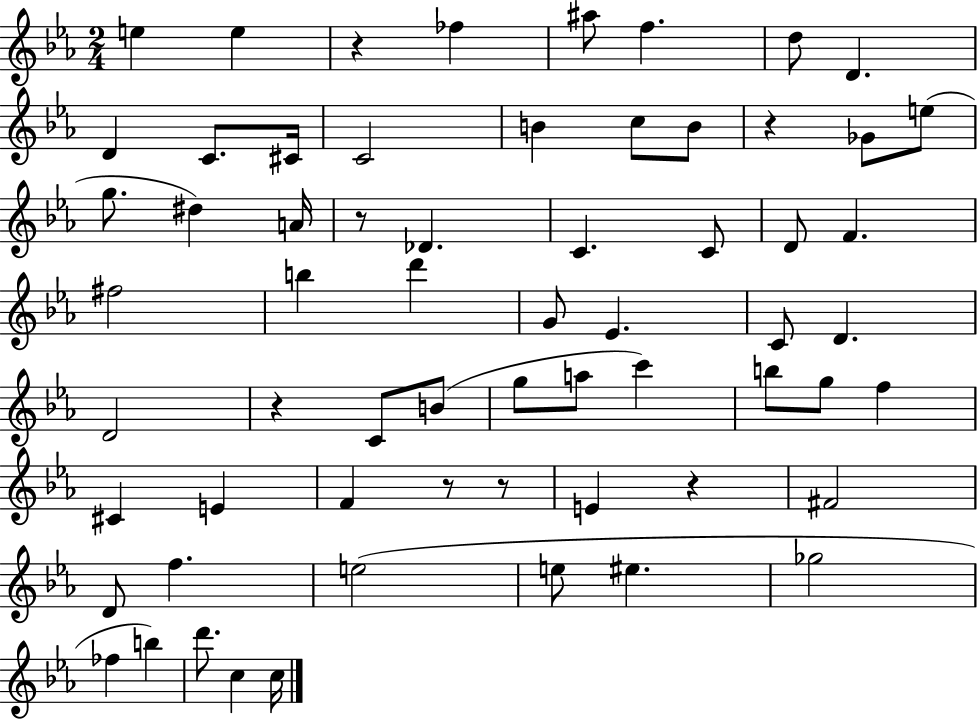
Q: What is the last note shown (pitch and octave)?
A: C5